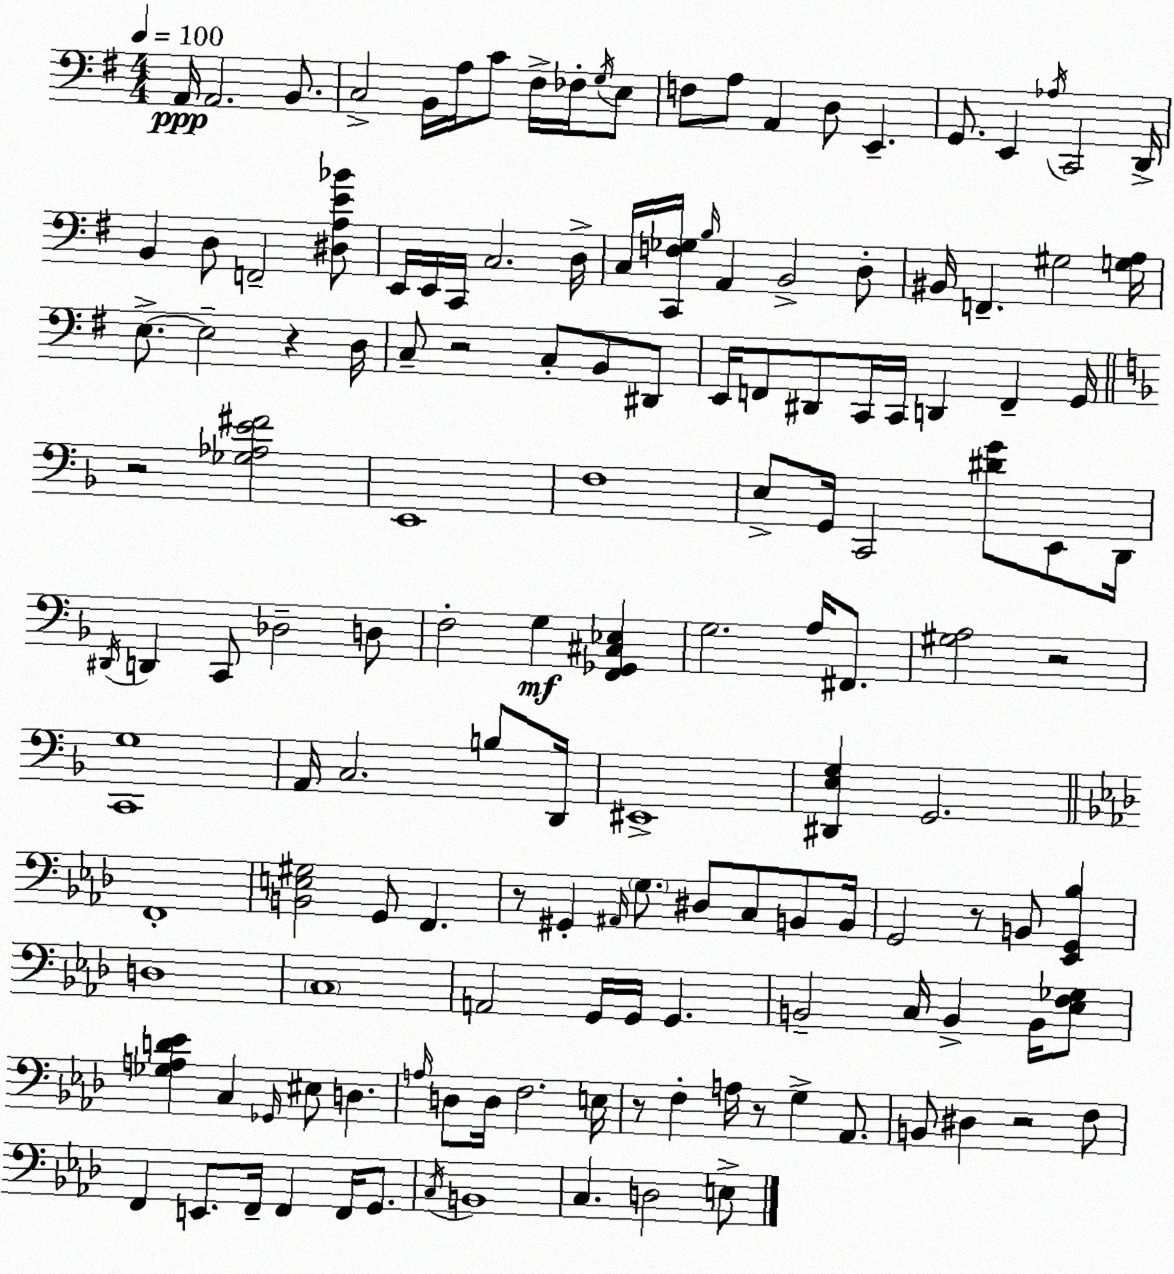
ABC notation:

X:1
T:
M:4/4
L:1/8
Q:1/4=100
K:Em clef=bass
!ppp!A,,/2 A,,6 B,,3/2 | !accent!C,4 B,,/2 A,/2 C !accent!F,/2 ._F,/2 {/G,/2} E, | =F, A, A,,2 D, !tenuto!E,,3 | G,,3/2 E,,2 {/_A,/2} C,,4 !accent!D,,/2 |
B,,2 D, !tenuto!=F,,4 [^D,A,E_B] | E,,/2 E,,/2 C,,/2 C,6 !accent!D,/2 | C,/2 [C,,=F,_G,]/2 {B,/2} A,,2 !accent!B,,4 .D, | ^B,,/2 !tenuto!=F,,3 ^G,4 [=G,A,]/2 |
!accent!E,3/2- !tenuto!E,4 z2 D,/2 | !tenuto!C, z4 .C, B,, ^D,, | E,,/2 =F,, ^D,, C,,/2 C,,/2 =D,,2 !tenuto!=F,,2 G,,/2 ||
K:Dm clef=bass
z4 [_G,_A,E^F]4 | E,,8 | F,8 | !accent!E, G,,/2 C,,4 [^DG] E,, =D,,/2 |
{/^D,,/2} =D,,2 C,, !tenuto!_D,4 =D, | .F,4 !mf!G,2 [F,,_G,,^C,_E,]2 | G,6 A,/2 ^F,,3/2 | [^G,A,]4 z4 |
[C,,G,]8 | A,,/2 C,6 =B, D,,/2 | !accent!^E,,8 | [^D,,E,G,]2 G,,6 ||
K:Ab clef=bass
.F,,8 | [=B,,=E,^G,]4 =G,, F,,3 | z .^G,,2 {^A,,/2} =G,3/2 ^D, C, =B,, =B,,/2 | G,,4 z =B,, [E,,G,,_B,]2 |
=D,8 | C,8 | =A,,4 G,,/2 G,,/2 G,,3 | !tenuto!=B,,4 C,/2 !accent!=B,,2 =B,,/2 [E,F,_G,] |
[_G,=A,=DE]2 C,2 {_G,,/2} ^E, =D,3 | {=A,/2} =D, =D,/2 F,6 =E,/2 | z .F,2 =A,/2 z !accent!G,2 _A,,3/2 | =B,, ^D,2 z4 F, |
F,,2 =E,,3/2 !tenuto!F,,/2 F,,2 F,,/2 G,,3/2 | {/C,/2} =B,,8 | C,3 =D,4 !accent!=E, |]